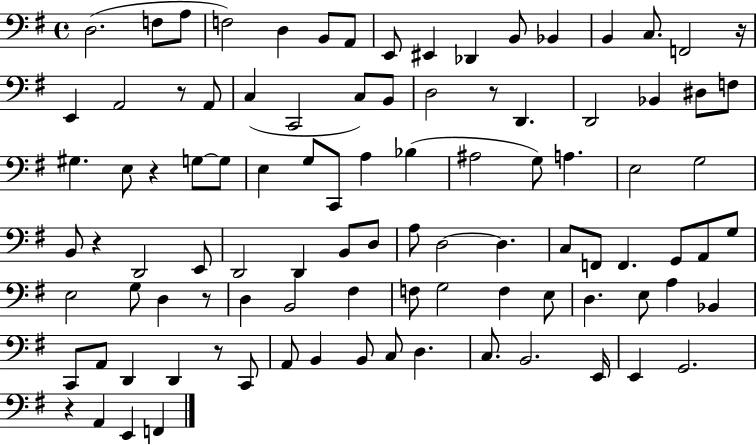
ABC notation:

X:1
T:
M:C
L:1/8
K:G clef=bass
(D,6 =F, A, | =F,4) D,2 B,, A,, | E,, ^E,,2 _D,,2 B,, _B,,2 | B,,2 C,3/2 =F,,4 z/2 |
E,,2 A,,4 z A,, | (C,2 C,,4 C,) B,, | D,4 z D,,3 | D,,4 _B,,2 ^D, =F, |
^G,3 E, z2 =G,- =G, | E,2 G, C,, A,2 (_B,2 | ^A,4 G,) =A,3 | E,4 G,4 |
B,, z2 D,,4 E,, | D,,4 D,,2 B,, D, | A, D,4- D,3 | C, =F,, =F,,3 G,, A,, G, |
E,4 G, D,2 z | D,2 B,,4 F,2 | =F, G,4 =F,2 E, | D,3 E, A,2 _B,,2 |
C,, A,, D,,2 D,,2 z C,, | A,, B,,2 B,, C, D,3 | C,3/2 B,,6 E,,/2 | E,,2 G,,6 |
z2 A,,2 E,,2 =F,,2 |]